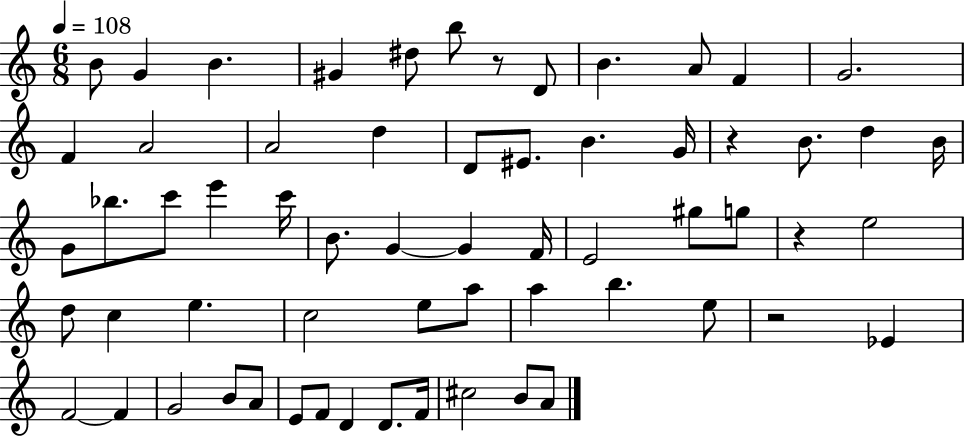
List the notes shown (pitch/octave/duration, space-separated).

B4/e G4/q B4/q. G#4/q D#5/e B5/e R/e D4/e B4/q. A4/e F4/q G4/h. F4/q A4/h A4/h D5/q D4/e E#4/e. B4/q. G4/s R/q B4/e. D5/q B4/s G4/e Bb5/e. C6/e E6/q C6/s B4/e. G4/q G4/q F4/s E4/h G#5/e G5/e R/q E5/h D5/e C5/q E5/q. C5/h E5/e A5/e A5/q B5/q. E5/e R/h Eb4/q F4/h F4/q G4/h B4/e A4/e E4/e F4/e D4/q D4/e. F4/s C#5/h B4/e A4/e